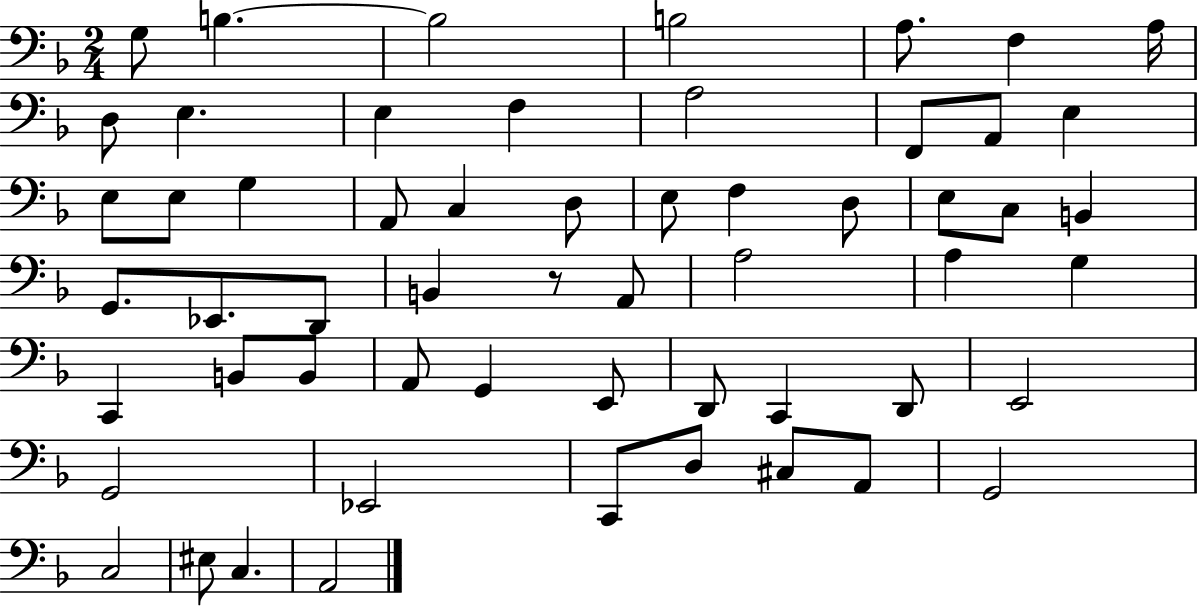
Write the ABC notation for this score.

X:1
T:
M:2/4
L:1/8
K:F clef=bass
G, =B,3- | =B,4 | =B,4 | A,3/2 F,2 A,/2 |
D, E,3 | E,2 F,2 | A,4 | F,, A,, E,2 |
E, E, G,2 | A,, C,2 D, | E, F,2 D, | E, C, =B,,2 |
G,,3/2 _E,,3/2 D,, | =B,,2 z A,, | A,4 | A,2 G,2 |
C,,2 =B,, =B,, | A,, G,,2 E,, | D,, C,,2 D,, | E,,4 |
G,,4 | _E,,4 | C,, D, ^C, A,, | G,,4 |
C,4 | ^E, C,3 | A,,4 |]